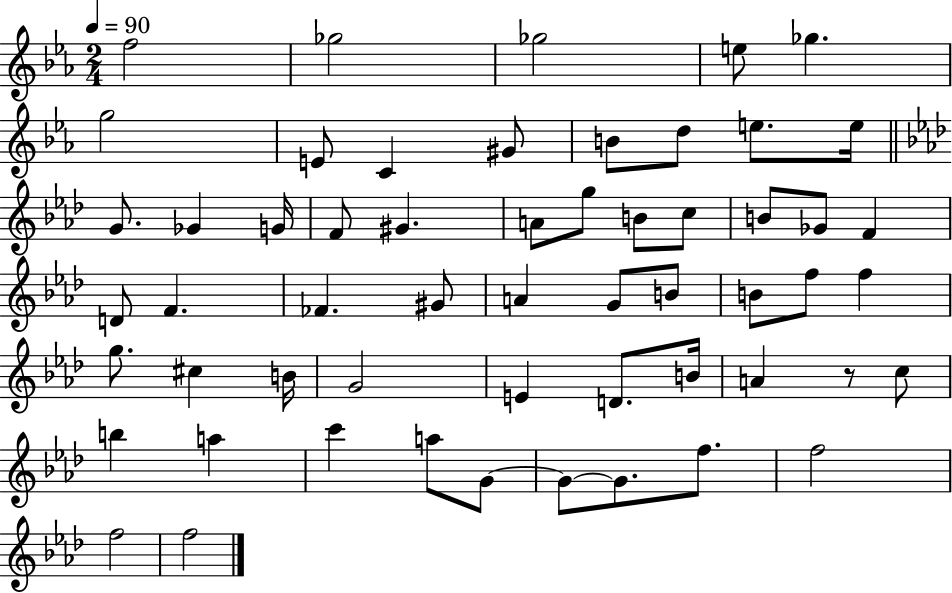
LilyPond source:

{
  \clef treble
  \numericTimeSignature
  \time 2/4
  \key ees \major
  \tempo 4 = 90
  f''2 | ges''2 | ges''2 | e''8 ges''4. | \break g''2 | e'8 c'4 gis'8 | b'8 d''8 e''8. e''16 | \bar "||" \break \key aes \major g'8. ges'4 g'16 | f'8 gis'4. | a'8 g''8 b'8 c''8 | b'8 ges'8 f'4 | \break d'8 f'4. | fes'4. gis'8 | a'4 g'8 b'8 | b'8 f''8 f''4 | \break g''8. cis''4 b'16 | g'2 | e'4 d'8. b'16 | a'4 r8 c''8 | \break b''4 a''4 | c'''4 a''8 g'8~ | g'8~ g'8. f''8. | f''2 | \break f''2 | f''2 | \bar "|."
}